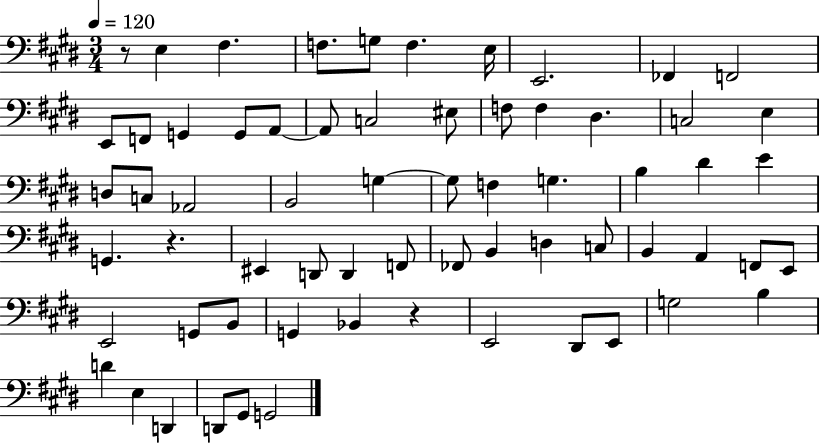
{
  \clef bass
  \numericTimeSignature
  \time 3/4
  \key e \major
  \tempo 4 = 120
  r8 e4 fis4. | f8. g8 f4. e16 | e,2. | fes,4 f,2 | \break e,8 f,8 g,4 g,8 a,8~ | a,8 c2 eis8 | f8 f4 dis4. | c2 e4 | \break d8 c8 aes,2 | b,2 g4~ | g8 f4 g4. | b4 dis'4 e'4 | \break g,4. r4. | eis,4 d,8 d,4 f,8 | fes,8 b,4 d4 c8 | b,4 a,4 f,8 e,8 | \break e,2 g,8 b,8 | g,4 bes,4 r4 | e,2 dis,8 e,8 | g2 b4 | \break d'4 e4 d,4 | d,8 gis,8 g,2 | \bar "|."
}